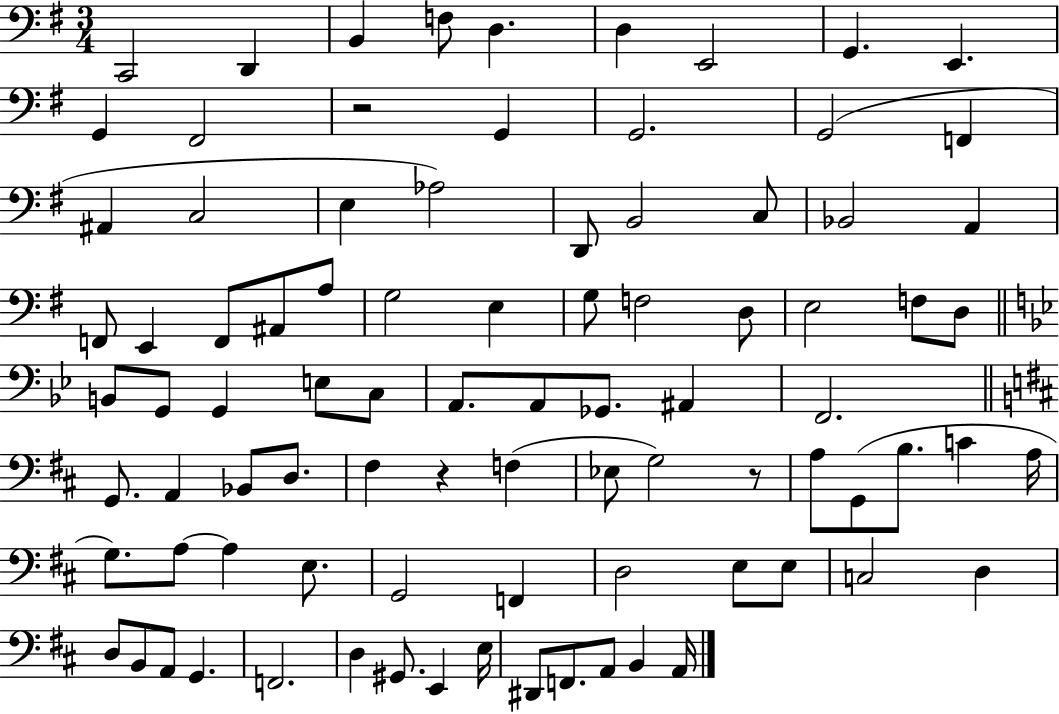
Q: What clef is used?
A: bass